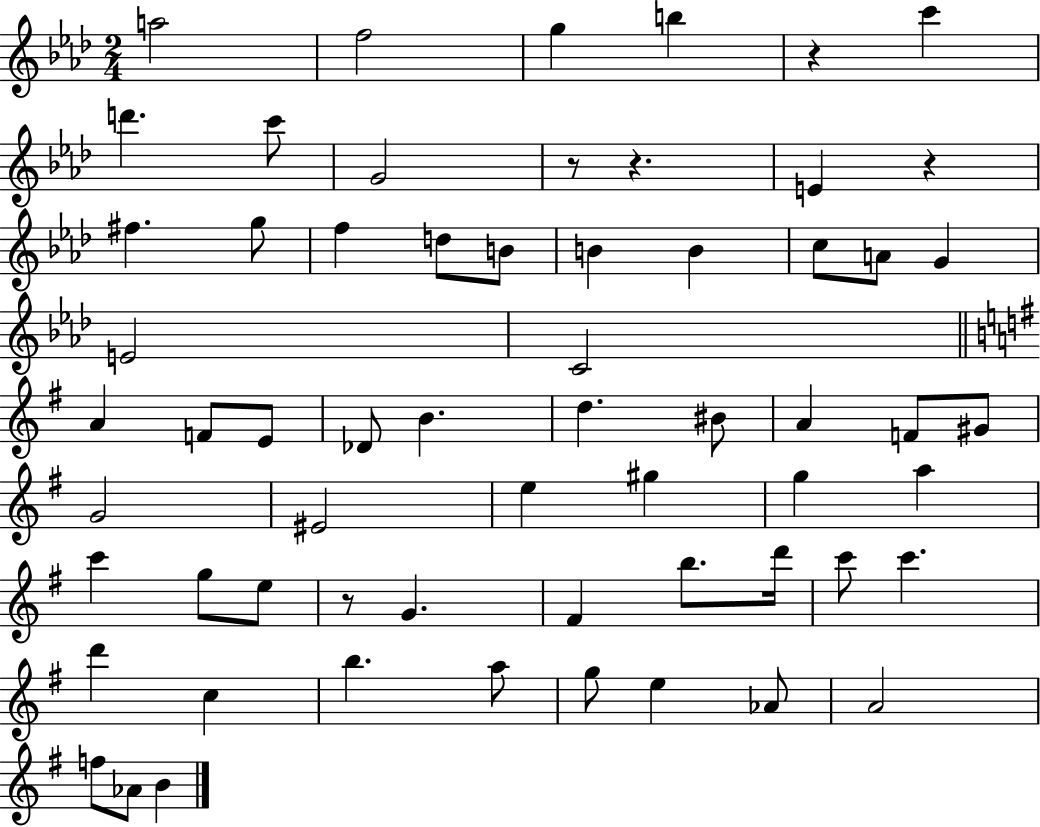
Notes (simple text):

A5/h F5/h G5/q B5/q R/q C6/q D6/q. C6/e G4/h R/e R/q. E4/q R/q F#5/q. G5/e F5/q D5/e B4/e B4/q B4/q C5/e A4/e G4/q E4/h C4/h A4/q F4/e E4/e Db4/e B4/q. D5/q. B#4/e A4/q F4/e G#4/e G4/h E#4/h E5/q G#5/q G5/q A5/q C6/q G5/e E5/e R/e G4/q. F#4/q B5/e. D6/s C6/e C6/q. D6/q C5/q B5/q. A5/e G5/e E5/q Ab4/e A4/h F5/e Ab4/e B4/q